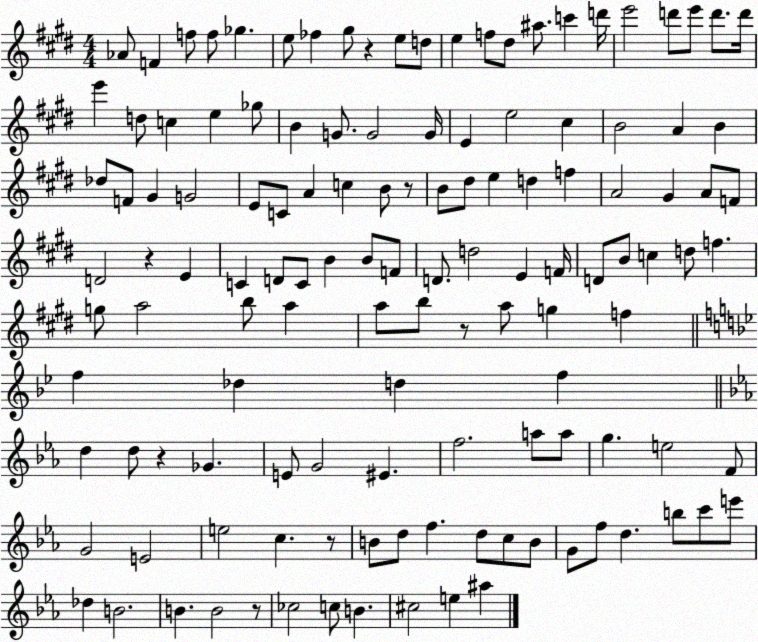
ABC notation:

X:1
T:
M:4/4
L:1/8
K:E
_A =F2 =f =f _g3 | e _f2 g z2 e =d | e2 =f d ^a3/2 =c'2 =d'/2 | e'4 =d' e' =d'3/2 =d'/2 |
e'2 =d =c2 e2 _g | B2 =G3/2 =G4 =G/2 | E2 e4 c2 | B4 A2 B2 |
_d =F G2 =G4 | E =C A2 =c2 B z | B d e2 =d2 =f2 | A4 G2 A =F |
=D4 z2 E2 | =C2 =D =C B2 B =F | =D3/2 =d4 E2 =F/2 | =D B =c2 =d =f3 |
=g a4 b a2 | a b z a =g2 =f2 ||
K:Bb
f2 _d2 =d2 f2 ||
K:Eb
d2 d z2 _G3 | =E G4 ^E3 | f6 =a =a | g3 =e4 F |
G4 =E4 | =e4 c3 z | =B d f3 d c =B | G f d3 =b c' =e' |
_d2 =B6 | =B3 =B4 z | _c4 =c =B3 | ^c4 =e2 ^a2 |]